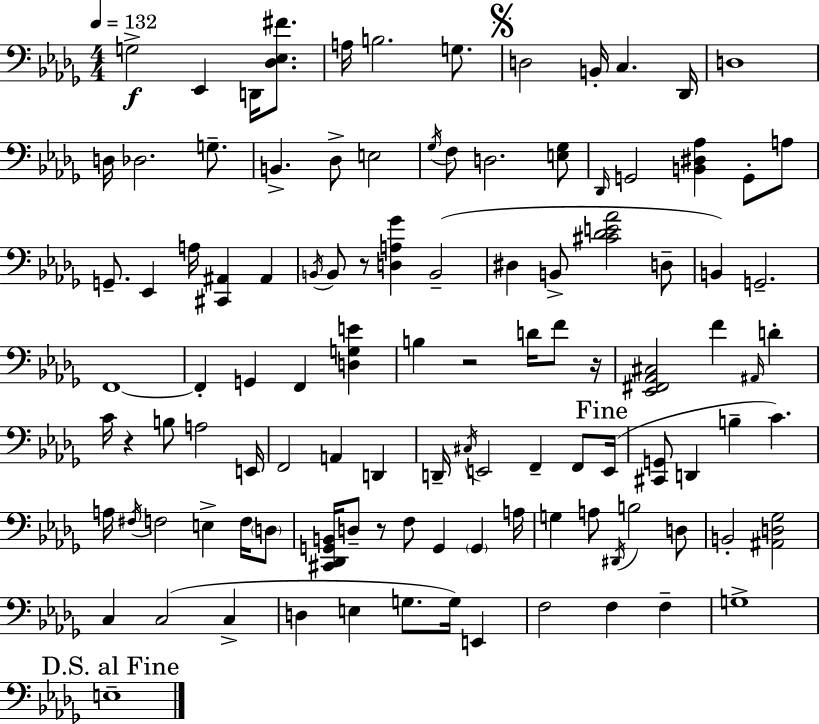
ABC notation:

X:1
T:
M:4/4
L:1/8
Q:1/4=132
K:Bbm clef=bass
!f!!accent!=G,4 E,,2 =D,,/2 [_D,E,^F]3/2 | =A,/2 =B,6 =G,3/2 !segno!| =D,4 .=B,,/2 C,3 _D,,/2 | =D,8 |
=D,/2 _D,6 !tenuto!=G,3/2 | !accent!=B,,3 !accent!D, =E,4 | {/G,/2} F, =D,6 [=E,G,] | {D,,/2} =G,,4 [=B,,^D,A,]2 .=G,, =A, |
!tenuto!=G,,3/2 E,,2 =A,/2 [^C,,^A,,]2 ^A,,2 | {/=B,,/2} =B,, z [=D,=A,G]2 (!tenuto!=B,,4 | ^D,2 !accent!=B,, [^C_D=EA]4 !tenuto!=D, | =B,,2) !tenuto!=G,,6 |
F,,8- | .F,,2 =G,,2 F,,2 [=D,=G,=E]2 | =B,2 z4 =D/2 F z/2 | [E,,^F,,A,,^C,]4 =F2 {^A,,/2} .=D2 |
C/2 z2 =B, =A,4 =E,,/2 | F,,4 =A,,2 =D,,2 | !tenuto!=D,,/2 {/^C,/2} =E,,4 !tenuto!F,,2 F,, (=E,,/2 "^Fine"| [^C,,=G,,] =D,,2 !tenuto!=B,2 =C3) |
=A,/2 {/^F,/2} =F,4 !accent!=E,2 =F,/2 =D, | [^C,,D,,=G,,=B,,]/2 !tenuto!=D, z F, =G,,2 =G,,2 =A,/2 | =G,2 =A, {/^D,,/2} =B,4 =D, | .=B,,4 [^A,,=D,G,]4 |
C,2 (C,4 !accent!C,2 | =D,2 =E,2 =G,3/2 =G,/2) =E,,2 | F,4 F,2 !tenuto!F,2 | !accent!=G,8 |
!tenuto!=E,8 "^D.S. al Fine"|]